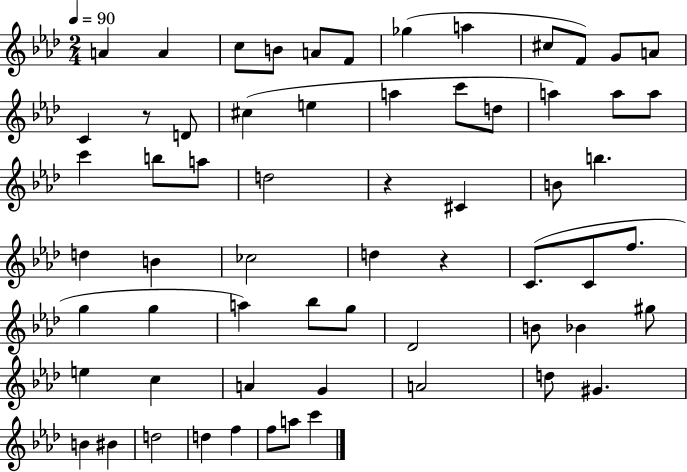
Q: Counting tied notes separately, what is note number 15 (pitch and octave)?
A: C#5